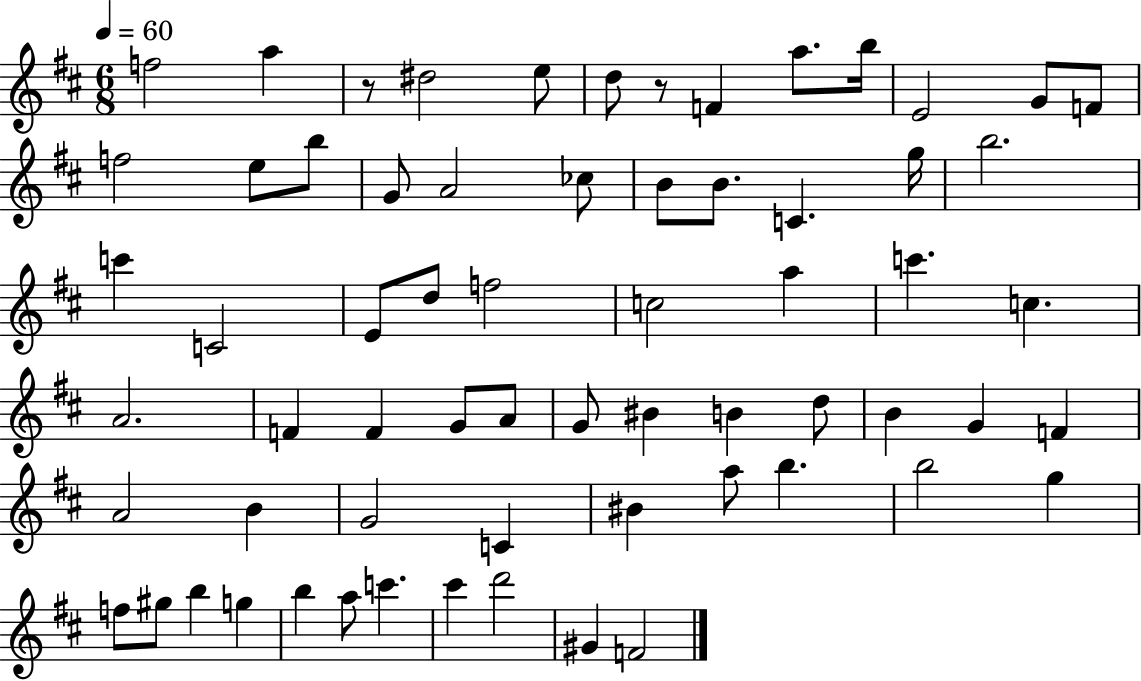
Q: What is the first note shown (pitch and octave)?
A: F5